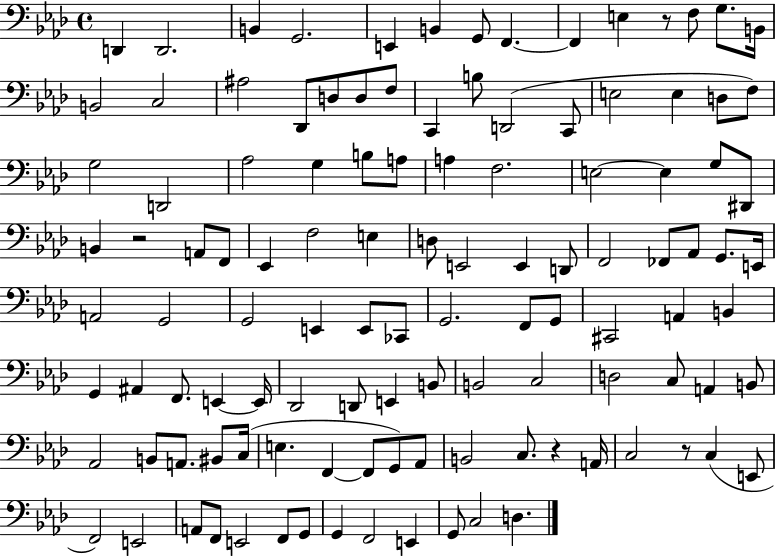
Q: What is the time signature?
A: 4/4